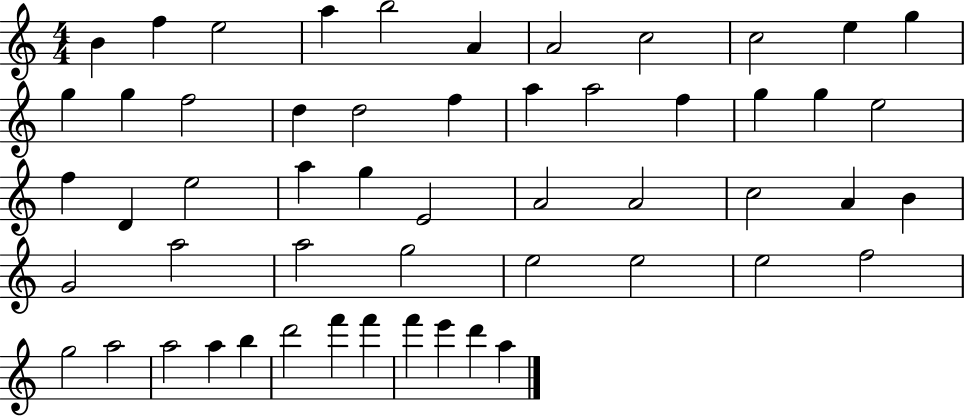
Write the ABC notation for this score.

X:1
T:
M:4/4
L:1/8
K:C
B2 f2 e4 | a2 b4 A2 | A4 c4 | c4 e2 g2 |
g2 g2 f4 | d2 d4 f2 | a2 a4 f2 | g2 g2 e4 |
f2 D2 e4 | a2 g2 E4 | A4 A4 | c4 A2 B2 |
G4 a4 | a4 g4 | e4 e4 | e4 f4 |
g4 a4 | a4 a2 b2 | d'4 f'2 f'2 | f'2 e'2 d'2 a2 |]